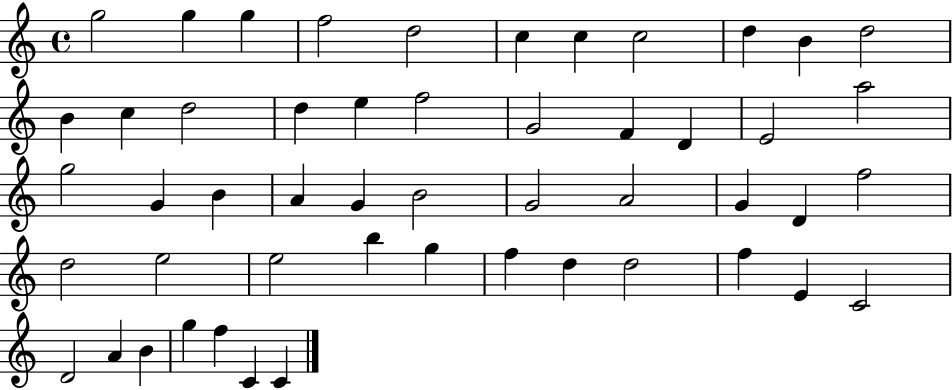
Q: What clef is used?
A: treble